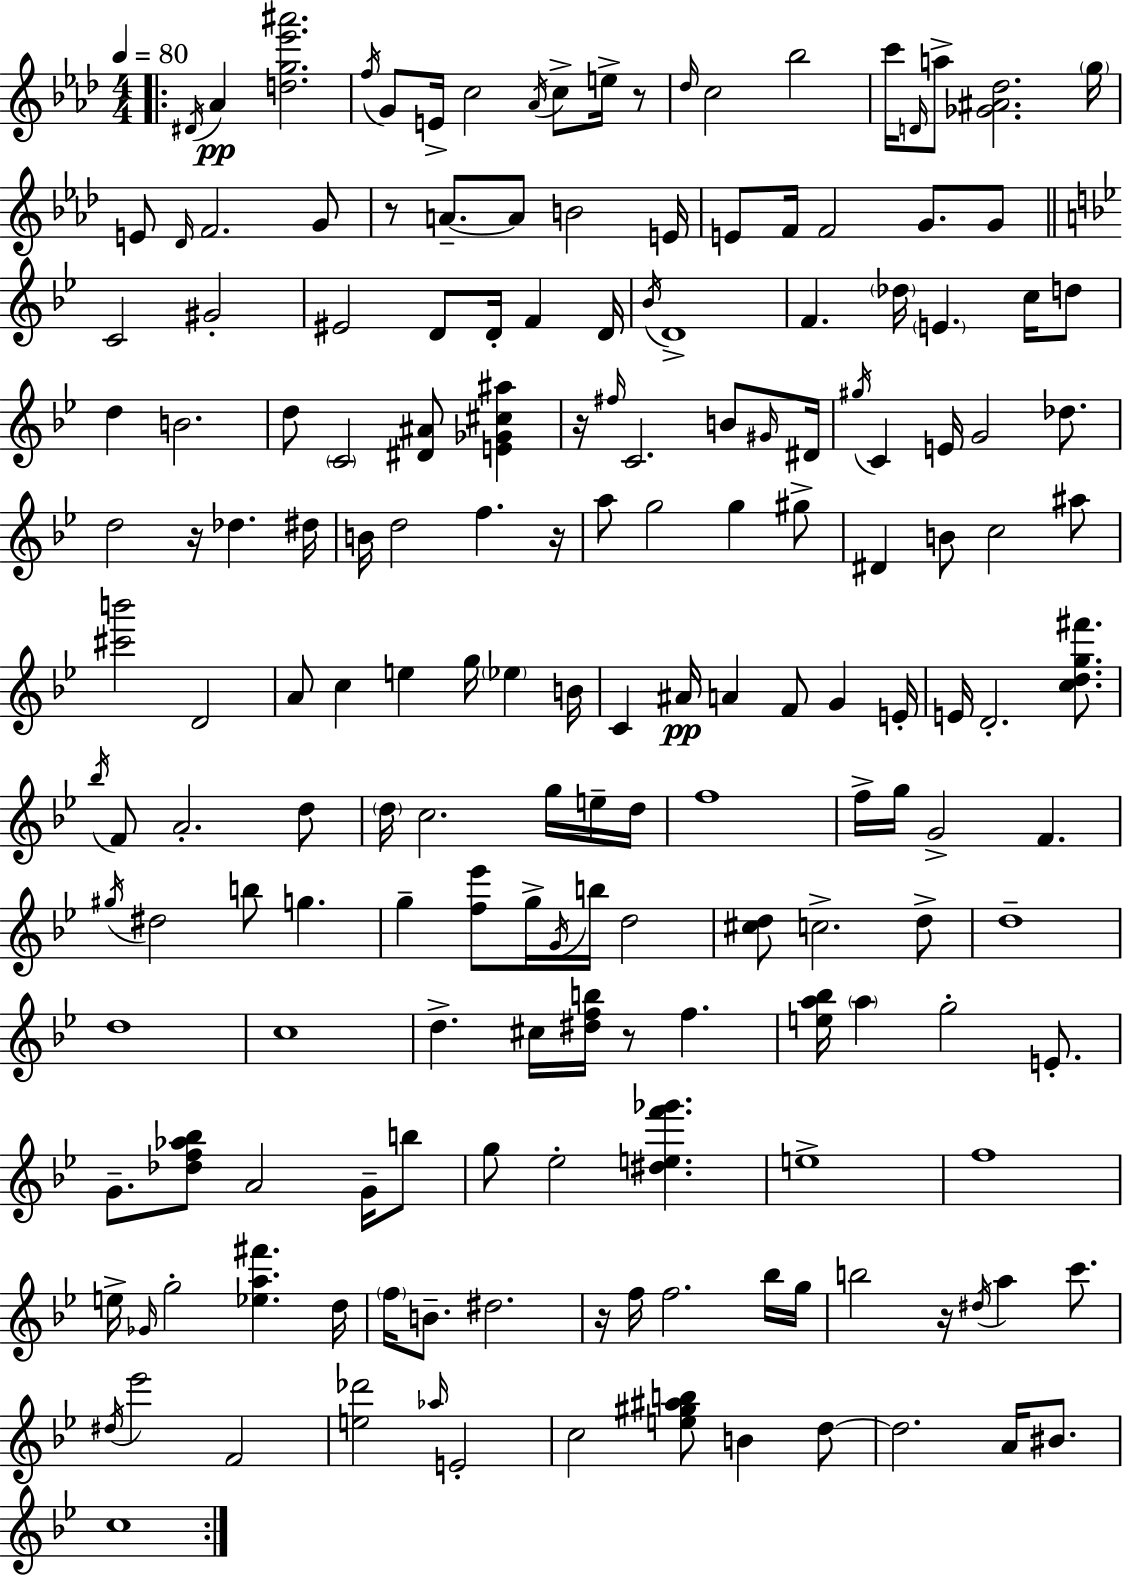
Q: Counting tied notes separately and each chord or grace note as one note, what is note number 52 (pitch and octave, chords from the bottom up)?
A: F#5